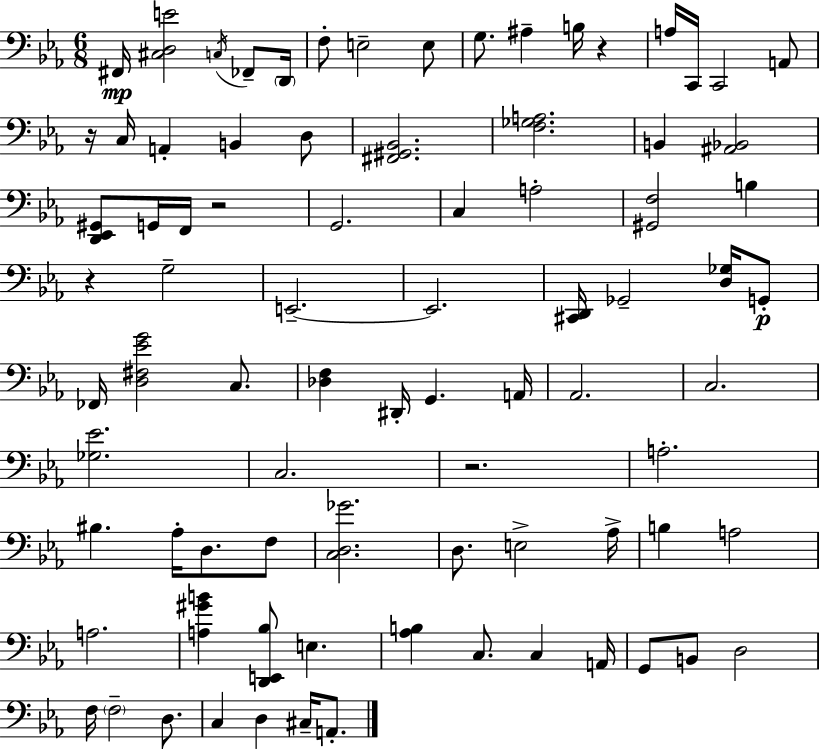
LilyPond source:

{
  \clef bass
  \numericTimeSignature
  \time 6/8
  \key ees \major
  fis,16\mp <cis d e'>2 \acciaccatura { c16 } fes,8-- \parenthesize d,16 | f8-. e2-- e8 | g8. ais4-- b16 r4 | a16 c,16 c,2 a,8 | \break r16 c16 a,4-. b,4 d8 | <fis, gis, bes,>2. | <f ges a>2. | b,4 <ais, bes,>2 | \break <d, ees, gis,>8 g,16 f,16 r2 | g,2. | c4 a2-. | <gis, f>2 b4 | \break r4 g2-- | e,2.--~ | e,2. | <cis, d,>16 ges,2-- <d ges>16 g,8-.\p | \break fes,16 <d fis ees' g'>2 c8. | <des f>4 dis,16-. g,4. a,16 | aes,2. | c2. | \break <ges ees'>2. | c2. | r2. | a2.-. | \break bis4. aes16-. d8. f8 | <c d ges'>2. | d8. e2-> aes16-> | b4 a2 | \break a2. | <a gis' b'>4 <d, e, bes>8 e4. | <aes b>4 c8. c4 a,16 | g,8 b,8 d2 | \break f16 \parenthesize f2-- d8. | c4 d4 cis16-- a,8.-. | \bar "|."
}